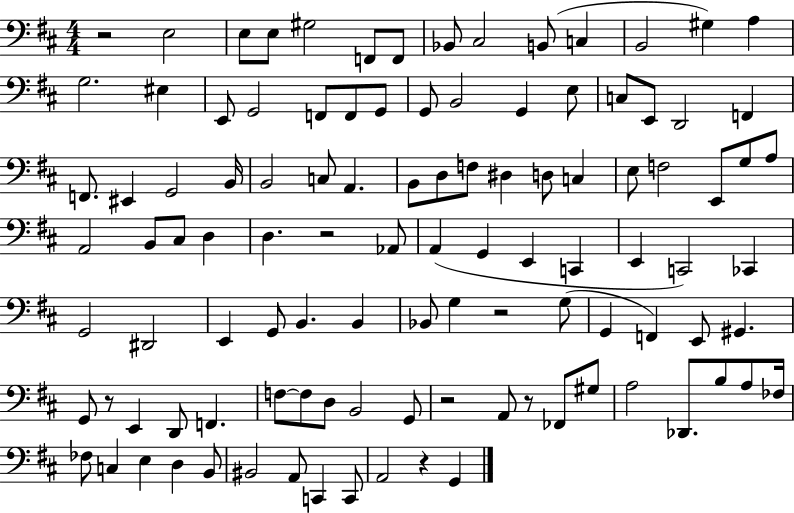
X:1
T:
M:4/4
L:1/8
K:D clef=bass
z4 E,4 | E, E, ^G,4 =F,, =F,, | _B,, C,4 (=B,, =C,2 | B,,4 ^G,2) A,2 |
G,6 ^E,2 | E,, G,,4 =F,, =F,, G,, | G,, B,,4 G,,2 E, | =C, E,, D,,4 =F,,2 |
=F,,3/2 ^E,,2 G,,4 B,,/2 | B,,4 =C, A,,3 | B,, D, =F, ^D,2 =D, =C,2 | E, =F,4 E,, G, A, |
A,,4 B,, C, D,2 | D,3 z4 _A,, | (A,,2 G,,2 E,,2 =C,,2 | E,,2 =C,,4) _C,,2 |
G,,4 ^D,,4 | E,,2 G,, B,,3 B,,2 | _B,, G,2 z4 (G, | G,,2 =F,,2) E,, ^G,,3 |
G,, z E,,2 D,, =F,,3 | =F,- =F, D, B,,4 G,, | z4 A,, z _F,, ^G, | A,4 _D,,3/2 B, A, _F,/2 |
_F, =C,2 E,2 D,2 B,, | ^B,,4 A,, =C,,2 =C,, | A,,4 z2 G,,2 |]